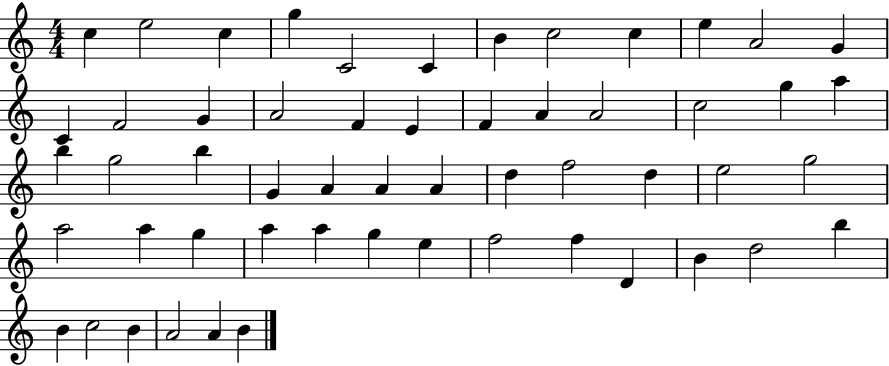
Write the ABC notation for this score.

X:1
T:
M:4/4
L:1/8
K:C
c2 e4 c2 | g2 C4 C2 | B2 c4 c2 | e2 A4 G2 |
C2 F4 G2 | A4 F2 E2 | F2 A2 A4 | c4 g2 a2 |
b2 g4 b2 | G2 A2 A2 A2 | d2 f4 d2 | e4 g4 |
a4 a2 g2 | a2 a2 g2 e2 | f4 f2 D2 | B2 d4 b2 |
B2 c4 B2 | A4 A2 B2 |]